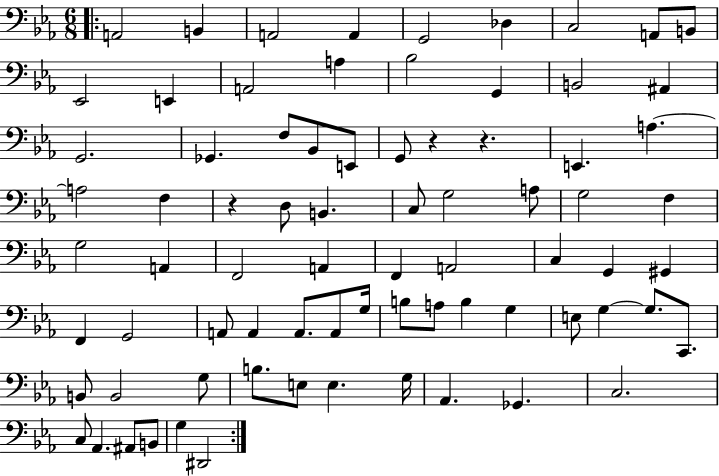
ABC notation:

X:1
T:
M:6/8
L:1/8
K:Eb clef=bass
|: =A,,4 =B,,2 | =A,,4 =A,,2 | G,,4 _D,2 | C,4 =A,, =B,, |
E,,4 =E,,2 | =A,,4 =A,2 | B,4 G,,2 | =B,,4 ^A,,2 |
G,,6 | _G,,3 F, B,, =E,, | G,, z2 z3 | =E,,3 =A,3- |
=A,4 F,2 | z2 D, =B,,3 | C, G,4 =A, | G,4 F,2 |
G,4 =A,,2 | F,,4 =A,,2 | F,,2 =A,,4 | C,2 G,,2 ^G,,2 |
F,,2 G,,4 | =A,, =A,,2 =A,,3/2 =A,, G,/2 | =B, =A, =B,2 G,2 | =E, G,2- G,3/2 C,,3/2 |
=B,, =B,,4 G, | =B,3/2 =E, =E,3 G,/2 | A,,3 _G,,3 | C,6 |
C, A,,3 ^A,, =B,, | G,2 ^D,,4 :|